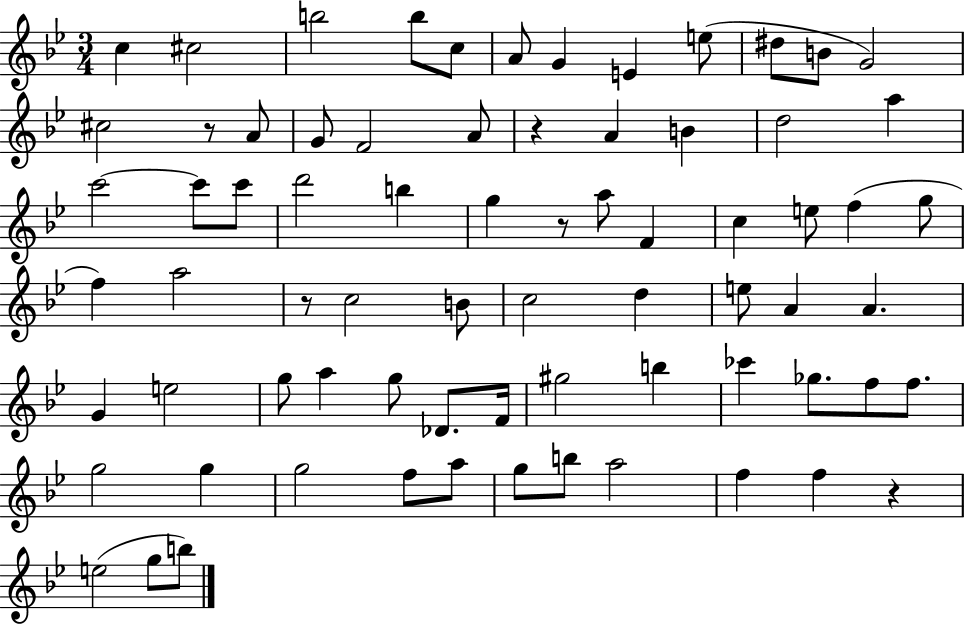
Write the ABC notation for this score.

X:1
T:
M:3/4
L:1/8
K:Bb
c2 ^c4 | =b4 =b c | A G2 =E2 (=e | ^d =B G4) |
^c4 z A | G F4 A | z2 A2 =B2 | d4 a2 |
c'4- c' c' | d'4 =b2 | g2 z a F2 | c2 =e (f2 g |
f2) a4 | z c4 =B | c4 d2 | =e A2 A3 |
G2 =e4 | g a2 g _D3/2 F/2 | ^g4 =b2 | _c'2 _g3/2 f f3/2 |
g4 g2 | g4 f a | g =b a4 | f2 f2 z2 |
(=e4 g =b) |]